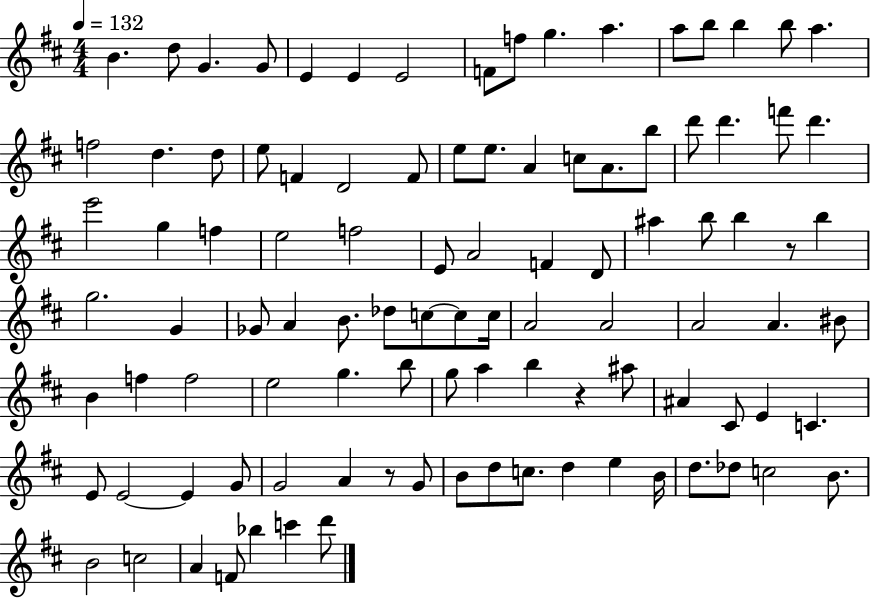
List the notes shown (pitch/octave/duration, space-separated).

B4/q. D5/e G4/q. G4/e E4/q E4/q E4/h F4/e F5/e G5/q. A5/q. A5/e B5/e B5/q B5/e A5/q. F5/h D5/q. D5/e E5/e F4/q D4/h F4/e E5/e E5/e. A4/q C5/e A4/e. B5/e D6/e D6/q. F6/e D6/q. E6/h G5/q F5/q E5/h F5/h E4/e A4/h F4/q D4/e A#5/q B5/e B5/q R/e B5/q G5/h. G4/q Gb4/e A4/q B4/e. Db5/e C5/e C5/e C5/s A4/h A4/h A4/h A4/q. B#4/e B4/q F5/q F5/h E5/h G5/q. B5/e G5/e A5/q B5/q R/q A#5/e A#4/q C#4/e E4/q C4/q. E4/e E4/h E4/q G4/e G4/h A4/q R/e G4/e B4/e D5/e C5/e. D5/q E5/q B4/s D5/e. Db5/e C5/h B4/e. B4/h C5/h A4/q F4/e Bb5/q C6/q D6/e